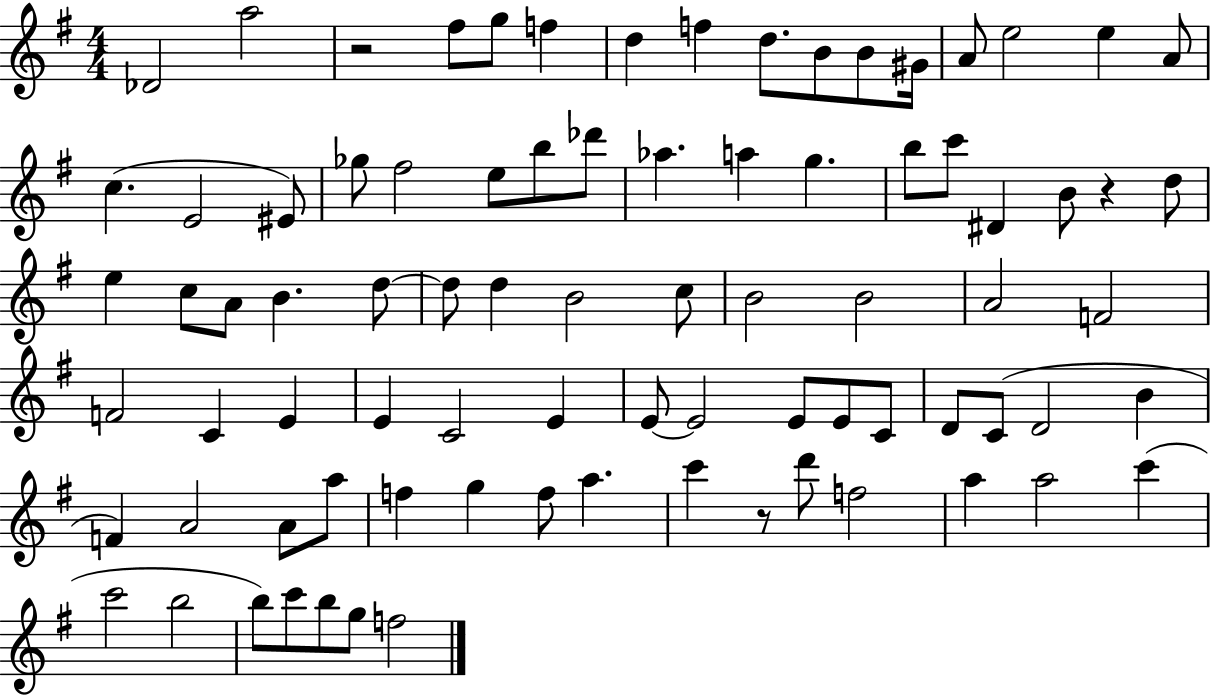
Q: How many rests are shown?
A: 3